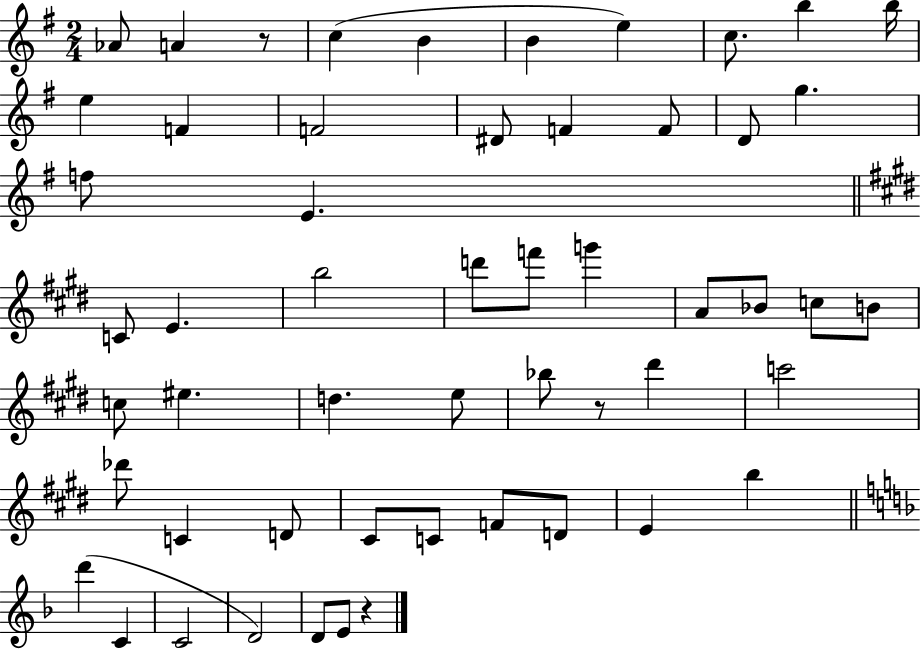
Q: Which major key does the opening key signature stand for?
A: G major